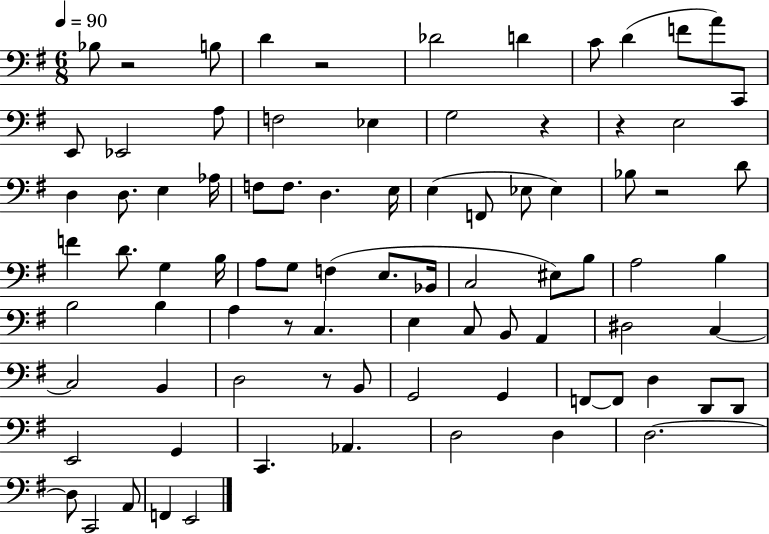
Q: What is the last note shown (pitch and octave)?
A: E2